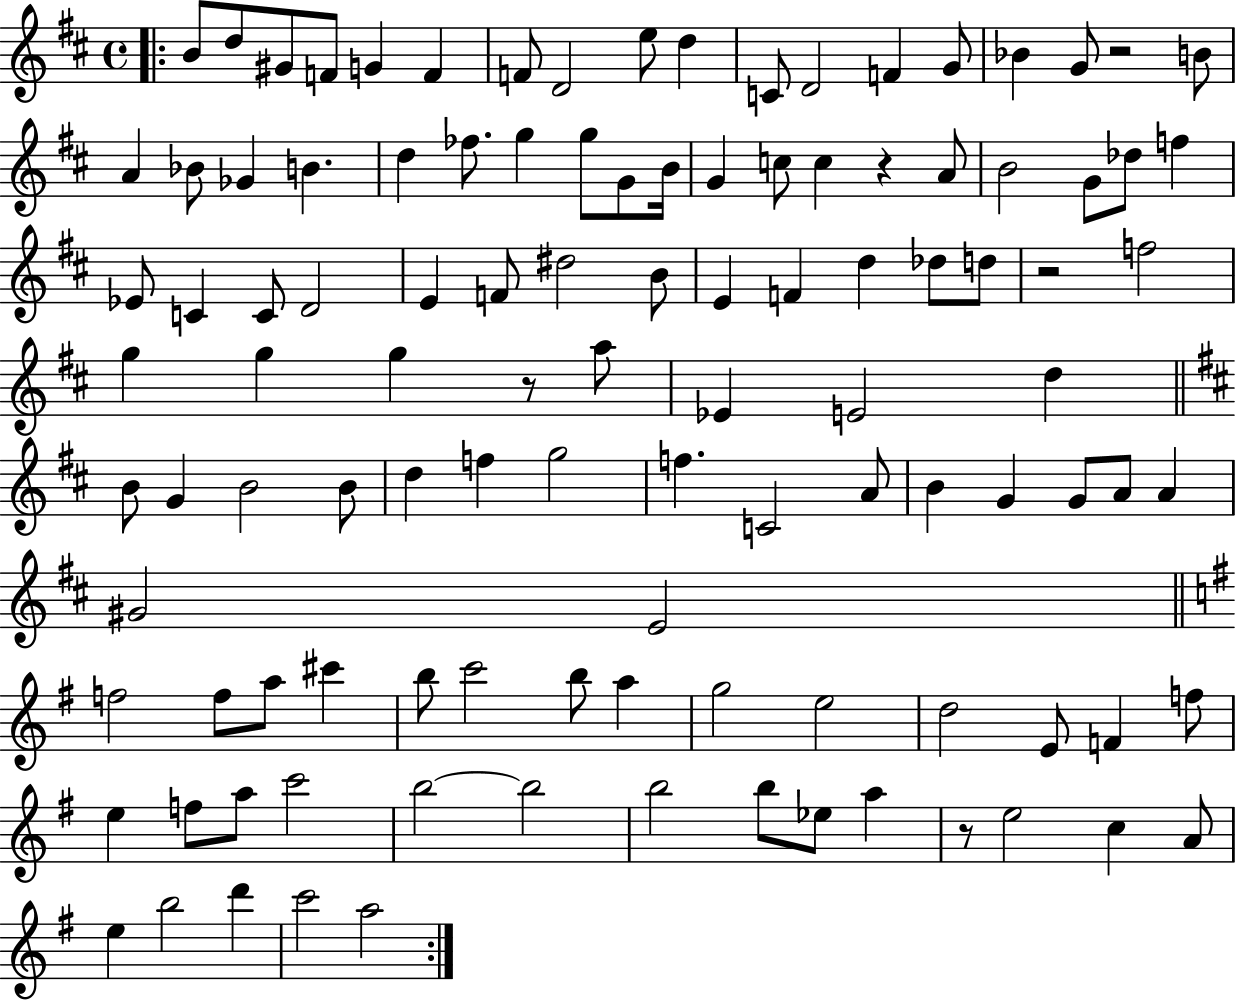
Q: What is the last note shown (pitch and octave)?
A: A5